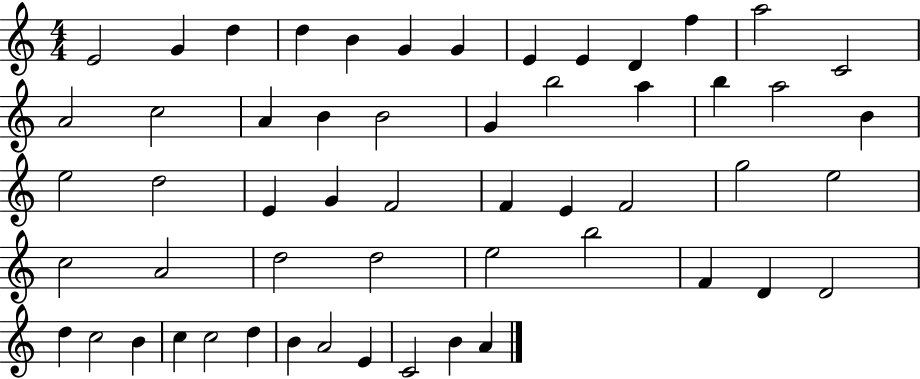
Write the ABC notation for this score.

X:1
T:
M:4/4
L:1/8
K:C
E4 G2 d2 | d2 B2 G2 G2 | E2 E2 D2 f2 | a4 C4 |
A4 c4 | A2 B2 B4 | G2 b4 a2 | b2 a4 B2 |
e4 d4 | E2 G2 F4 | F2 E2 F4 | g4 e4 |
c4 A4 | d4 d4 | e4 b4 | F2 D2 D4 |
d2 c4 B2 | c2 c4 d2 | B2 A4 E2 | C4 B2 A2 |]